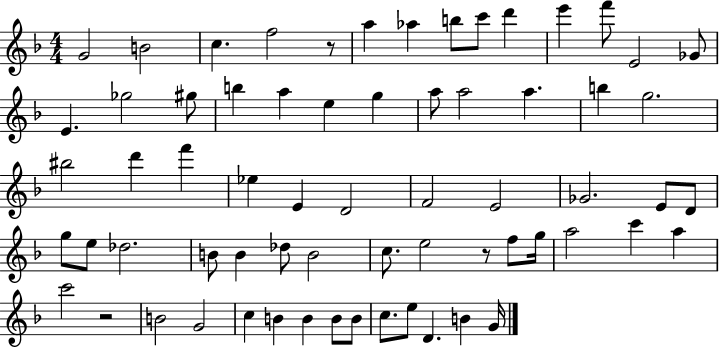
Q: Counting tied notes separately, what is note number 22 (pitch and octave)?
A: A5